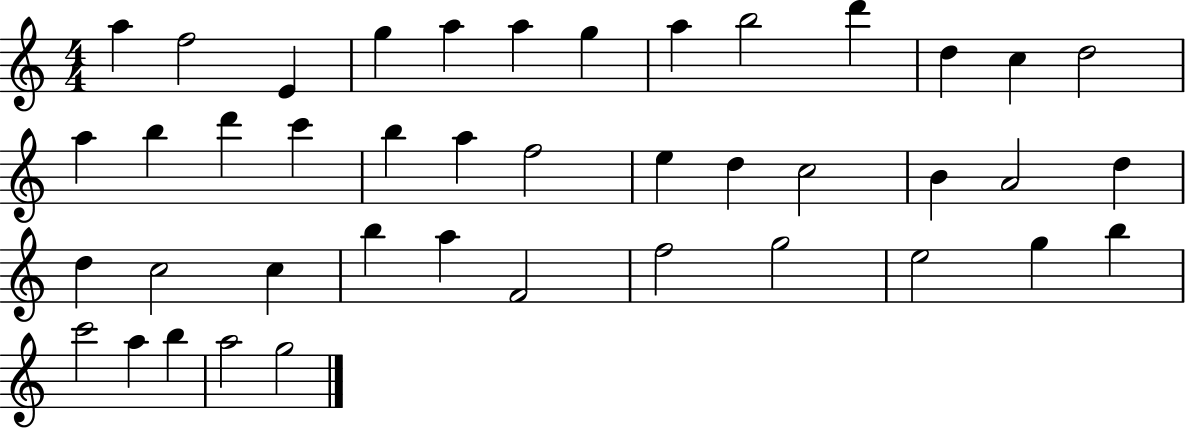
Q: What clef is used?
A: treble